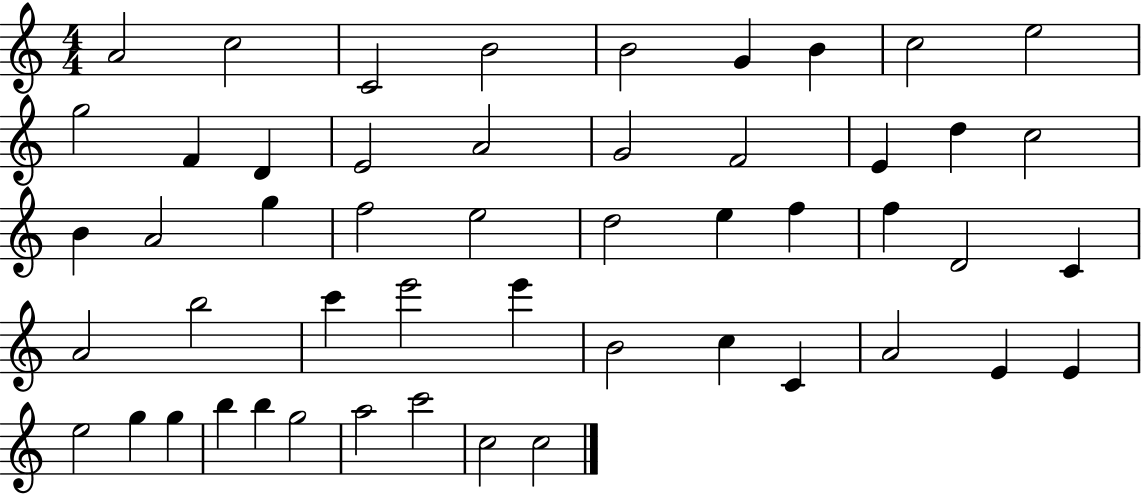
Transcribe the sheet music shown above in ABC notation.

X:1
T:
M:4/4
L:1/8
K:C
A4 c4 | C4 B4 | B4 G2 B2 | c4 e4 |
g4 F2 D2 | E4 A4 | G4 F4 | E2 d2 c4 |
B2 A4 g2 | f4 e4 | d4 e2 f2 | f2 D4 C2 |
A4 b4 | c'2 e'4 e'2 | B4 c2 C2 | A4 E2 E2 |
e4 g2 g2 | b2 b2 g4 | a4 c'4 | c4 c4 |]